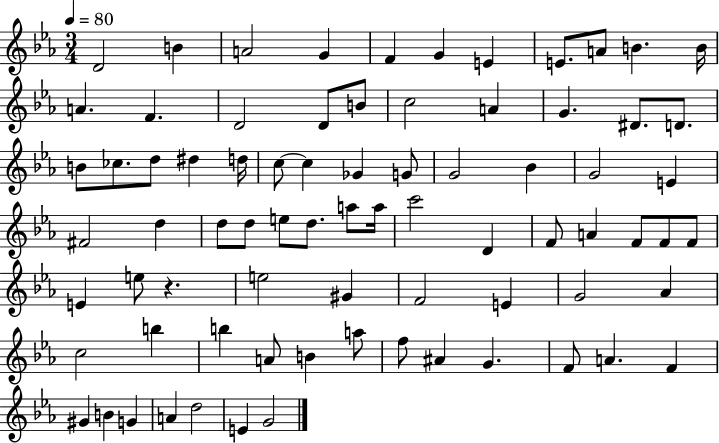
{
  \clef treble
  \numericTimeSignature
  \time 3/4
  \key ees \major
  \tempo 4 = 80
  d'2 b'4 | a'2 g'4 | f'4 g'4 e'4 | e'8. a'8 b'4. b'16 | \break a'4. f'4. | d'2 d'8 b'8 | c''2 a'4 | g'4. dis'8. d'8. | \break b'8 ces''8. d''8 dis''4 d''16 | c''8~ c''4 ges'4 g'8 | g'2 bes'4 | g'2 e'4 | \break fis'2 d''4 | d''8 d''8 e''8 d''8. a''8 a''16 | c'''2 d'4 | f'8 a'4 f'8 f'8 f'8 | \break e'4 e''8 r4. | e''2 gis'4 | f'2 e'4 | g'2 aes'4 | \break c''2 b''4 | b''4 a'8 b'4 a''8 | f''8 ais'4 g'4. | f'8 a'4. f'4 | \break gis'4 b'4 g'4 | a'4 d''2 | e'4 g'2 | \bar "|."
}